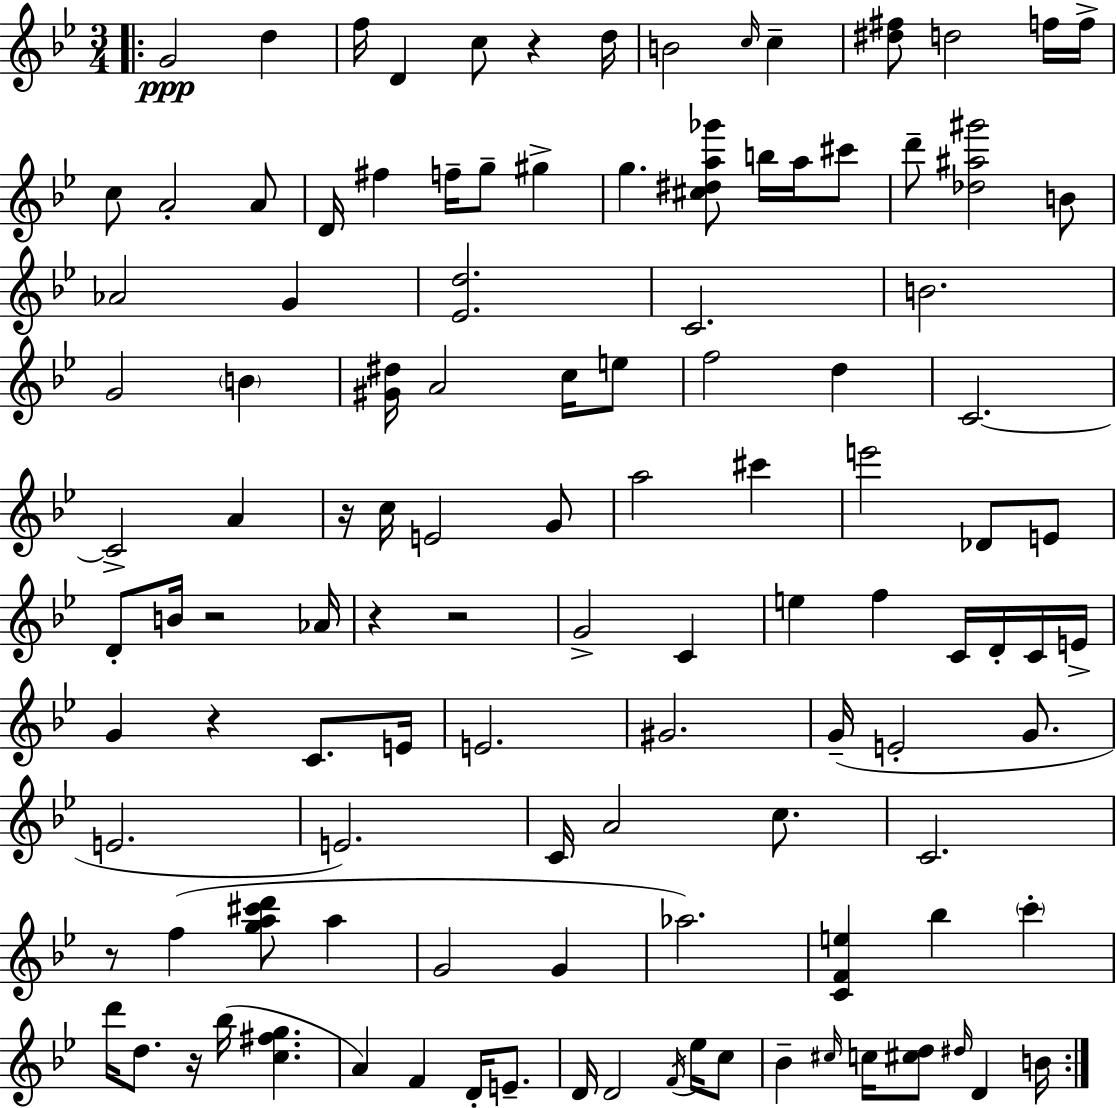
G4/h D5/q F5/s D4/q C5/e R/q D5/s B4/h {C5/s} C5/q [D#5,F#5]/e D5/h F5/s F5/s C5/e A4/h A4/e D4/s F#5/q F5/s G5/e G#5/q G5/q. [C#5,D#5,A5,Gb6]/e B5/s A5/s C#6/e D6/e [Db5,A#5,G#6]/h B4/e Ab4/h G4/q [Eb4,D5]/h. C4/h. B4/h. G4/h B4/q [G#4,D#5]/s A4/h C5/s E5/e F5/h D5/q C4/h. C4/h A4/q R/s C5/s E4/h G4/e A5/h C#6/q E6/h Db4/e E4/e D4/e B4/s R/h Ab4/s R/q R/h G4/h C4/q E5/q F5/q C4/s D4/s C4/s E4/s G4/q R/q C4/e. E4/s E4/h. G#4/h. G4/s E4/h G4/e. E4/h. E4/h. C4/s A4/h C5/e. C4/h. R/e F5/q [G5,A5,C#6,D6]/e A5/q G4/h G4/q Ab5/h. [C4,F4,E5]/q Bb5/q C6/q D6/s D5/e. R/s Bb5/s [C5,F#5,G5]/q. A4/q F4/q D4/s E4/e. D4/s D4/h {F4/s} Eb5/s C5/e Bb4/q {C#5/s} C5/s [C#5,D5]/e {D#5/s} D4/q B4/s